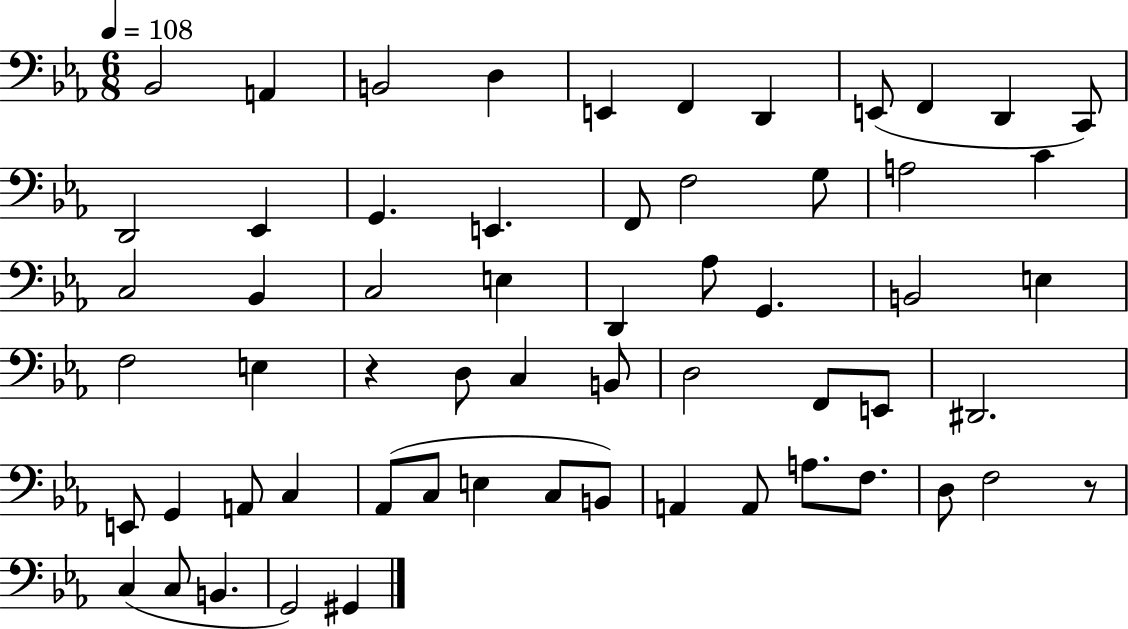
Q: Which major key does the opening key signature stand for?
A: Eb major